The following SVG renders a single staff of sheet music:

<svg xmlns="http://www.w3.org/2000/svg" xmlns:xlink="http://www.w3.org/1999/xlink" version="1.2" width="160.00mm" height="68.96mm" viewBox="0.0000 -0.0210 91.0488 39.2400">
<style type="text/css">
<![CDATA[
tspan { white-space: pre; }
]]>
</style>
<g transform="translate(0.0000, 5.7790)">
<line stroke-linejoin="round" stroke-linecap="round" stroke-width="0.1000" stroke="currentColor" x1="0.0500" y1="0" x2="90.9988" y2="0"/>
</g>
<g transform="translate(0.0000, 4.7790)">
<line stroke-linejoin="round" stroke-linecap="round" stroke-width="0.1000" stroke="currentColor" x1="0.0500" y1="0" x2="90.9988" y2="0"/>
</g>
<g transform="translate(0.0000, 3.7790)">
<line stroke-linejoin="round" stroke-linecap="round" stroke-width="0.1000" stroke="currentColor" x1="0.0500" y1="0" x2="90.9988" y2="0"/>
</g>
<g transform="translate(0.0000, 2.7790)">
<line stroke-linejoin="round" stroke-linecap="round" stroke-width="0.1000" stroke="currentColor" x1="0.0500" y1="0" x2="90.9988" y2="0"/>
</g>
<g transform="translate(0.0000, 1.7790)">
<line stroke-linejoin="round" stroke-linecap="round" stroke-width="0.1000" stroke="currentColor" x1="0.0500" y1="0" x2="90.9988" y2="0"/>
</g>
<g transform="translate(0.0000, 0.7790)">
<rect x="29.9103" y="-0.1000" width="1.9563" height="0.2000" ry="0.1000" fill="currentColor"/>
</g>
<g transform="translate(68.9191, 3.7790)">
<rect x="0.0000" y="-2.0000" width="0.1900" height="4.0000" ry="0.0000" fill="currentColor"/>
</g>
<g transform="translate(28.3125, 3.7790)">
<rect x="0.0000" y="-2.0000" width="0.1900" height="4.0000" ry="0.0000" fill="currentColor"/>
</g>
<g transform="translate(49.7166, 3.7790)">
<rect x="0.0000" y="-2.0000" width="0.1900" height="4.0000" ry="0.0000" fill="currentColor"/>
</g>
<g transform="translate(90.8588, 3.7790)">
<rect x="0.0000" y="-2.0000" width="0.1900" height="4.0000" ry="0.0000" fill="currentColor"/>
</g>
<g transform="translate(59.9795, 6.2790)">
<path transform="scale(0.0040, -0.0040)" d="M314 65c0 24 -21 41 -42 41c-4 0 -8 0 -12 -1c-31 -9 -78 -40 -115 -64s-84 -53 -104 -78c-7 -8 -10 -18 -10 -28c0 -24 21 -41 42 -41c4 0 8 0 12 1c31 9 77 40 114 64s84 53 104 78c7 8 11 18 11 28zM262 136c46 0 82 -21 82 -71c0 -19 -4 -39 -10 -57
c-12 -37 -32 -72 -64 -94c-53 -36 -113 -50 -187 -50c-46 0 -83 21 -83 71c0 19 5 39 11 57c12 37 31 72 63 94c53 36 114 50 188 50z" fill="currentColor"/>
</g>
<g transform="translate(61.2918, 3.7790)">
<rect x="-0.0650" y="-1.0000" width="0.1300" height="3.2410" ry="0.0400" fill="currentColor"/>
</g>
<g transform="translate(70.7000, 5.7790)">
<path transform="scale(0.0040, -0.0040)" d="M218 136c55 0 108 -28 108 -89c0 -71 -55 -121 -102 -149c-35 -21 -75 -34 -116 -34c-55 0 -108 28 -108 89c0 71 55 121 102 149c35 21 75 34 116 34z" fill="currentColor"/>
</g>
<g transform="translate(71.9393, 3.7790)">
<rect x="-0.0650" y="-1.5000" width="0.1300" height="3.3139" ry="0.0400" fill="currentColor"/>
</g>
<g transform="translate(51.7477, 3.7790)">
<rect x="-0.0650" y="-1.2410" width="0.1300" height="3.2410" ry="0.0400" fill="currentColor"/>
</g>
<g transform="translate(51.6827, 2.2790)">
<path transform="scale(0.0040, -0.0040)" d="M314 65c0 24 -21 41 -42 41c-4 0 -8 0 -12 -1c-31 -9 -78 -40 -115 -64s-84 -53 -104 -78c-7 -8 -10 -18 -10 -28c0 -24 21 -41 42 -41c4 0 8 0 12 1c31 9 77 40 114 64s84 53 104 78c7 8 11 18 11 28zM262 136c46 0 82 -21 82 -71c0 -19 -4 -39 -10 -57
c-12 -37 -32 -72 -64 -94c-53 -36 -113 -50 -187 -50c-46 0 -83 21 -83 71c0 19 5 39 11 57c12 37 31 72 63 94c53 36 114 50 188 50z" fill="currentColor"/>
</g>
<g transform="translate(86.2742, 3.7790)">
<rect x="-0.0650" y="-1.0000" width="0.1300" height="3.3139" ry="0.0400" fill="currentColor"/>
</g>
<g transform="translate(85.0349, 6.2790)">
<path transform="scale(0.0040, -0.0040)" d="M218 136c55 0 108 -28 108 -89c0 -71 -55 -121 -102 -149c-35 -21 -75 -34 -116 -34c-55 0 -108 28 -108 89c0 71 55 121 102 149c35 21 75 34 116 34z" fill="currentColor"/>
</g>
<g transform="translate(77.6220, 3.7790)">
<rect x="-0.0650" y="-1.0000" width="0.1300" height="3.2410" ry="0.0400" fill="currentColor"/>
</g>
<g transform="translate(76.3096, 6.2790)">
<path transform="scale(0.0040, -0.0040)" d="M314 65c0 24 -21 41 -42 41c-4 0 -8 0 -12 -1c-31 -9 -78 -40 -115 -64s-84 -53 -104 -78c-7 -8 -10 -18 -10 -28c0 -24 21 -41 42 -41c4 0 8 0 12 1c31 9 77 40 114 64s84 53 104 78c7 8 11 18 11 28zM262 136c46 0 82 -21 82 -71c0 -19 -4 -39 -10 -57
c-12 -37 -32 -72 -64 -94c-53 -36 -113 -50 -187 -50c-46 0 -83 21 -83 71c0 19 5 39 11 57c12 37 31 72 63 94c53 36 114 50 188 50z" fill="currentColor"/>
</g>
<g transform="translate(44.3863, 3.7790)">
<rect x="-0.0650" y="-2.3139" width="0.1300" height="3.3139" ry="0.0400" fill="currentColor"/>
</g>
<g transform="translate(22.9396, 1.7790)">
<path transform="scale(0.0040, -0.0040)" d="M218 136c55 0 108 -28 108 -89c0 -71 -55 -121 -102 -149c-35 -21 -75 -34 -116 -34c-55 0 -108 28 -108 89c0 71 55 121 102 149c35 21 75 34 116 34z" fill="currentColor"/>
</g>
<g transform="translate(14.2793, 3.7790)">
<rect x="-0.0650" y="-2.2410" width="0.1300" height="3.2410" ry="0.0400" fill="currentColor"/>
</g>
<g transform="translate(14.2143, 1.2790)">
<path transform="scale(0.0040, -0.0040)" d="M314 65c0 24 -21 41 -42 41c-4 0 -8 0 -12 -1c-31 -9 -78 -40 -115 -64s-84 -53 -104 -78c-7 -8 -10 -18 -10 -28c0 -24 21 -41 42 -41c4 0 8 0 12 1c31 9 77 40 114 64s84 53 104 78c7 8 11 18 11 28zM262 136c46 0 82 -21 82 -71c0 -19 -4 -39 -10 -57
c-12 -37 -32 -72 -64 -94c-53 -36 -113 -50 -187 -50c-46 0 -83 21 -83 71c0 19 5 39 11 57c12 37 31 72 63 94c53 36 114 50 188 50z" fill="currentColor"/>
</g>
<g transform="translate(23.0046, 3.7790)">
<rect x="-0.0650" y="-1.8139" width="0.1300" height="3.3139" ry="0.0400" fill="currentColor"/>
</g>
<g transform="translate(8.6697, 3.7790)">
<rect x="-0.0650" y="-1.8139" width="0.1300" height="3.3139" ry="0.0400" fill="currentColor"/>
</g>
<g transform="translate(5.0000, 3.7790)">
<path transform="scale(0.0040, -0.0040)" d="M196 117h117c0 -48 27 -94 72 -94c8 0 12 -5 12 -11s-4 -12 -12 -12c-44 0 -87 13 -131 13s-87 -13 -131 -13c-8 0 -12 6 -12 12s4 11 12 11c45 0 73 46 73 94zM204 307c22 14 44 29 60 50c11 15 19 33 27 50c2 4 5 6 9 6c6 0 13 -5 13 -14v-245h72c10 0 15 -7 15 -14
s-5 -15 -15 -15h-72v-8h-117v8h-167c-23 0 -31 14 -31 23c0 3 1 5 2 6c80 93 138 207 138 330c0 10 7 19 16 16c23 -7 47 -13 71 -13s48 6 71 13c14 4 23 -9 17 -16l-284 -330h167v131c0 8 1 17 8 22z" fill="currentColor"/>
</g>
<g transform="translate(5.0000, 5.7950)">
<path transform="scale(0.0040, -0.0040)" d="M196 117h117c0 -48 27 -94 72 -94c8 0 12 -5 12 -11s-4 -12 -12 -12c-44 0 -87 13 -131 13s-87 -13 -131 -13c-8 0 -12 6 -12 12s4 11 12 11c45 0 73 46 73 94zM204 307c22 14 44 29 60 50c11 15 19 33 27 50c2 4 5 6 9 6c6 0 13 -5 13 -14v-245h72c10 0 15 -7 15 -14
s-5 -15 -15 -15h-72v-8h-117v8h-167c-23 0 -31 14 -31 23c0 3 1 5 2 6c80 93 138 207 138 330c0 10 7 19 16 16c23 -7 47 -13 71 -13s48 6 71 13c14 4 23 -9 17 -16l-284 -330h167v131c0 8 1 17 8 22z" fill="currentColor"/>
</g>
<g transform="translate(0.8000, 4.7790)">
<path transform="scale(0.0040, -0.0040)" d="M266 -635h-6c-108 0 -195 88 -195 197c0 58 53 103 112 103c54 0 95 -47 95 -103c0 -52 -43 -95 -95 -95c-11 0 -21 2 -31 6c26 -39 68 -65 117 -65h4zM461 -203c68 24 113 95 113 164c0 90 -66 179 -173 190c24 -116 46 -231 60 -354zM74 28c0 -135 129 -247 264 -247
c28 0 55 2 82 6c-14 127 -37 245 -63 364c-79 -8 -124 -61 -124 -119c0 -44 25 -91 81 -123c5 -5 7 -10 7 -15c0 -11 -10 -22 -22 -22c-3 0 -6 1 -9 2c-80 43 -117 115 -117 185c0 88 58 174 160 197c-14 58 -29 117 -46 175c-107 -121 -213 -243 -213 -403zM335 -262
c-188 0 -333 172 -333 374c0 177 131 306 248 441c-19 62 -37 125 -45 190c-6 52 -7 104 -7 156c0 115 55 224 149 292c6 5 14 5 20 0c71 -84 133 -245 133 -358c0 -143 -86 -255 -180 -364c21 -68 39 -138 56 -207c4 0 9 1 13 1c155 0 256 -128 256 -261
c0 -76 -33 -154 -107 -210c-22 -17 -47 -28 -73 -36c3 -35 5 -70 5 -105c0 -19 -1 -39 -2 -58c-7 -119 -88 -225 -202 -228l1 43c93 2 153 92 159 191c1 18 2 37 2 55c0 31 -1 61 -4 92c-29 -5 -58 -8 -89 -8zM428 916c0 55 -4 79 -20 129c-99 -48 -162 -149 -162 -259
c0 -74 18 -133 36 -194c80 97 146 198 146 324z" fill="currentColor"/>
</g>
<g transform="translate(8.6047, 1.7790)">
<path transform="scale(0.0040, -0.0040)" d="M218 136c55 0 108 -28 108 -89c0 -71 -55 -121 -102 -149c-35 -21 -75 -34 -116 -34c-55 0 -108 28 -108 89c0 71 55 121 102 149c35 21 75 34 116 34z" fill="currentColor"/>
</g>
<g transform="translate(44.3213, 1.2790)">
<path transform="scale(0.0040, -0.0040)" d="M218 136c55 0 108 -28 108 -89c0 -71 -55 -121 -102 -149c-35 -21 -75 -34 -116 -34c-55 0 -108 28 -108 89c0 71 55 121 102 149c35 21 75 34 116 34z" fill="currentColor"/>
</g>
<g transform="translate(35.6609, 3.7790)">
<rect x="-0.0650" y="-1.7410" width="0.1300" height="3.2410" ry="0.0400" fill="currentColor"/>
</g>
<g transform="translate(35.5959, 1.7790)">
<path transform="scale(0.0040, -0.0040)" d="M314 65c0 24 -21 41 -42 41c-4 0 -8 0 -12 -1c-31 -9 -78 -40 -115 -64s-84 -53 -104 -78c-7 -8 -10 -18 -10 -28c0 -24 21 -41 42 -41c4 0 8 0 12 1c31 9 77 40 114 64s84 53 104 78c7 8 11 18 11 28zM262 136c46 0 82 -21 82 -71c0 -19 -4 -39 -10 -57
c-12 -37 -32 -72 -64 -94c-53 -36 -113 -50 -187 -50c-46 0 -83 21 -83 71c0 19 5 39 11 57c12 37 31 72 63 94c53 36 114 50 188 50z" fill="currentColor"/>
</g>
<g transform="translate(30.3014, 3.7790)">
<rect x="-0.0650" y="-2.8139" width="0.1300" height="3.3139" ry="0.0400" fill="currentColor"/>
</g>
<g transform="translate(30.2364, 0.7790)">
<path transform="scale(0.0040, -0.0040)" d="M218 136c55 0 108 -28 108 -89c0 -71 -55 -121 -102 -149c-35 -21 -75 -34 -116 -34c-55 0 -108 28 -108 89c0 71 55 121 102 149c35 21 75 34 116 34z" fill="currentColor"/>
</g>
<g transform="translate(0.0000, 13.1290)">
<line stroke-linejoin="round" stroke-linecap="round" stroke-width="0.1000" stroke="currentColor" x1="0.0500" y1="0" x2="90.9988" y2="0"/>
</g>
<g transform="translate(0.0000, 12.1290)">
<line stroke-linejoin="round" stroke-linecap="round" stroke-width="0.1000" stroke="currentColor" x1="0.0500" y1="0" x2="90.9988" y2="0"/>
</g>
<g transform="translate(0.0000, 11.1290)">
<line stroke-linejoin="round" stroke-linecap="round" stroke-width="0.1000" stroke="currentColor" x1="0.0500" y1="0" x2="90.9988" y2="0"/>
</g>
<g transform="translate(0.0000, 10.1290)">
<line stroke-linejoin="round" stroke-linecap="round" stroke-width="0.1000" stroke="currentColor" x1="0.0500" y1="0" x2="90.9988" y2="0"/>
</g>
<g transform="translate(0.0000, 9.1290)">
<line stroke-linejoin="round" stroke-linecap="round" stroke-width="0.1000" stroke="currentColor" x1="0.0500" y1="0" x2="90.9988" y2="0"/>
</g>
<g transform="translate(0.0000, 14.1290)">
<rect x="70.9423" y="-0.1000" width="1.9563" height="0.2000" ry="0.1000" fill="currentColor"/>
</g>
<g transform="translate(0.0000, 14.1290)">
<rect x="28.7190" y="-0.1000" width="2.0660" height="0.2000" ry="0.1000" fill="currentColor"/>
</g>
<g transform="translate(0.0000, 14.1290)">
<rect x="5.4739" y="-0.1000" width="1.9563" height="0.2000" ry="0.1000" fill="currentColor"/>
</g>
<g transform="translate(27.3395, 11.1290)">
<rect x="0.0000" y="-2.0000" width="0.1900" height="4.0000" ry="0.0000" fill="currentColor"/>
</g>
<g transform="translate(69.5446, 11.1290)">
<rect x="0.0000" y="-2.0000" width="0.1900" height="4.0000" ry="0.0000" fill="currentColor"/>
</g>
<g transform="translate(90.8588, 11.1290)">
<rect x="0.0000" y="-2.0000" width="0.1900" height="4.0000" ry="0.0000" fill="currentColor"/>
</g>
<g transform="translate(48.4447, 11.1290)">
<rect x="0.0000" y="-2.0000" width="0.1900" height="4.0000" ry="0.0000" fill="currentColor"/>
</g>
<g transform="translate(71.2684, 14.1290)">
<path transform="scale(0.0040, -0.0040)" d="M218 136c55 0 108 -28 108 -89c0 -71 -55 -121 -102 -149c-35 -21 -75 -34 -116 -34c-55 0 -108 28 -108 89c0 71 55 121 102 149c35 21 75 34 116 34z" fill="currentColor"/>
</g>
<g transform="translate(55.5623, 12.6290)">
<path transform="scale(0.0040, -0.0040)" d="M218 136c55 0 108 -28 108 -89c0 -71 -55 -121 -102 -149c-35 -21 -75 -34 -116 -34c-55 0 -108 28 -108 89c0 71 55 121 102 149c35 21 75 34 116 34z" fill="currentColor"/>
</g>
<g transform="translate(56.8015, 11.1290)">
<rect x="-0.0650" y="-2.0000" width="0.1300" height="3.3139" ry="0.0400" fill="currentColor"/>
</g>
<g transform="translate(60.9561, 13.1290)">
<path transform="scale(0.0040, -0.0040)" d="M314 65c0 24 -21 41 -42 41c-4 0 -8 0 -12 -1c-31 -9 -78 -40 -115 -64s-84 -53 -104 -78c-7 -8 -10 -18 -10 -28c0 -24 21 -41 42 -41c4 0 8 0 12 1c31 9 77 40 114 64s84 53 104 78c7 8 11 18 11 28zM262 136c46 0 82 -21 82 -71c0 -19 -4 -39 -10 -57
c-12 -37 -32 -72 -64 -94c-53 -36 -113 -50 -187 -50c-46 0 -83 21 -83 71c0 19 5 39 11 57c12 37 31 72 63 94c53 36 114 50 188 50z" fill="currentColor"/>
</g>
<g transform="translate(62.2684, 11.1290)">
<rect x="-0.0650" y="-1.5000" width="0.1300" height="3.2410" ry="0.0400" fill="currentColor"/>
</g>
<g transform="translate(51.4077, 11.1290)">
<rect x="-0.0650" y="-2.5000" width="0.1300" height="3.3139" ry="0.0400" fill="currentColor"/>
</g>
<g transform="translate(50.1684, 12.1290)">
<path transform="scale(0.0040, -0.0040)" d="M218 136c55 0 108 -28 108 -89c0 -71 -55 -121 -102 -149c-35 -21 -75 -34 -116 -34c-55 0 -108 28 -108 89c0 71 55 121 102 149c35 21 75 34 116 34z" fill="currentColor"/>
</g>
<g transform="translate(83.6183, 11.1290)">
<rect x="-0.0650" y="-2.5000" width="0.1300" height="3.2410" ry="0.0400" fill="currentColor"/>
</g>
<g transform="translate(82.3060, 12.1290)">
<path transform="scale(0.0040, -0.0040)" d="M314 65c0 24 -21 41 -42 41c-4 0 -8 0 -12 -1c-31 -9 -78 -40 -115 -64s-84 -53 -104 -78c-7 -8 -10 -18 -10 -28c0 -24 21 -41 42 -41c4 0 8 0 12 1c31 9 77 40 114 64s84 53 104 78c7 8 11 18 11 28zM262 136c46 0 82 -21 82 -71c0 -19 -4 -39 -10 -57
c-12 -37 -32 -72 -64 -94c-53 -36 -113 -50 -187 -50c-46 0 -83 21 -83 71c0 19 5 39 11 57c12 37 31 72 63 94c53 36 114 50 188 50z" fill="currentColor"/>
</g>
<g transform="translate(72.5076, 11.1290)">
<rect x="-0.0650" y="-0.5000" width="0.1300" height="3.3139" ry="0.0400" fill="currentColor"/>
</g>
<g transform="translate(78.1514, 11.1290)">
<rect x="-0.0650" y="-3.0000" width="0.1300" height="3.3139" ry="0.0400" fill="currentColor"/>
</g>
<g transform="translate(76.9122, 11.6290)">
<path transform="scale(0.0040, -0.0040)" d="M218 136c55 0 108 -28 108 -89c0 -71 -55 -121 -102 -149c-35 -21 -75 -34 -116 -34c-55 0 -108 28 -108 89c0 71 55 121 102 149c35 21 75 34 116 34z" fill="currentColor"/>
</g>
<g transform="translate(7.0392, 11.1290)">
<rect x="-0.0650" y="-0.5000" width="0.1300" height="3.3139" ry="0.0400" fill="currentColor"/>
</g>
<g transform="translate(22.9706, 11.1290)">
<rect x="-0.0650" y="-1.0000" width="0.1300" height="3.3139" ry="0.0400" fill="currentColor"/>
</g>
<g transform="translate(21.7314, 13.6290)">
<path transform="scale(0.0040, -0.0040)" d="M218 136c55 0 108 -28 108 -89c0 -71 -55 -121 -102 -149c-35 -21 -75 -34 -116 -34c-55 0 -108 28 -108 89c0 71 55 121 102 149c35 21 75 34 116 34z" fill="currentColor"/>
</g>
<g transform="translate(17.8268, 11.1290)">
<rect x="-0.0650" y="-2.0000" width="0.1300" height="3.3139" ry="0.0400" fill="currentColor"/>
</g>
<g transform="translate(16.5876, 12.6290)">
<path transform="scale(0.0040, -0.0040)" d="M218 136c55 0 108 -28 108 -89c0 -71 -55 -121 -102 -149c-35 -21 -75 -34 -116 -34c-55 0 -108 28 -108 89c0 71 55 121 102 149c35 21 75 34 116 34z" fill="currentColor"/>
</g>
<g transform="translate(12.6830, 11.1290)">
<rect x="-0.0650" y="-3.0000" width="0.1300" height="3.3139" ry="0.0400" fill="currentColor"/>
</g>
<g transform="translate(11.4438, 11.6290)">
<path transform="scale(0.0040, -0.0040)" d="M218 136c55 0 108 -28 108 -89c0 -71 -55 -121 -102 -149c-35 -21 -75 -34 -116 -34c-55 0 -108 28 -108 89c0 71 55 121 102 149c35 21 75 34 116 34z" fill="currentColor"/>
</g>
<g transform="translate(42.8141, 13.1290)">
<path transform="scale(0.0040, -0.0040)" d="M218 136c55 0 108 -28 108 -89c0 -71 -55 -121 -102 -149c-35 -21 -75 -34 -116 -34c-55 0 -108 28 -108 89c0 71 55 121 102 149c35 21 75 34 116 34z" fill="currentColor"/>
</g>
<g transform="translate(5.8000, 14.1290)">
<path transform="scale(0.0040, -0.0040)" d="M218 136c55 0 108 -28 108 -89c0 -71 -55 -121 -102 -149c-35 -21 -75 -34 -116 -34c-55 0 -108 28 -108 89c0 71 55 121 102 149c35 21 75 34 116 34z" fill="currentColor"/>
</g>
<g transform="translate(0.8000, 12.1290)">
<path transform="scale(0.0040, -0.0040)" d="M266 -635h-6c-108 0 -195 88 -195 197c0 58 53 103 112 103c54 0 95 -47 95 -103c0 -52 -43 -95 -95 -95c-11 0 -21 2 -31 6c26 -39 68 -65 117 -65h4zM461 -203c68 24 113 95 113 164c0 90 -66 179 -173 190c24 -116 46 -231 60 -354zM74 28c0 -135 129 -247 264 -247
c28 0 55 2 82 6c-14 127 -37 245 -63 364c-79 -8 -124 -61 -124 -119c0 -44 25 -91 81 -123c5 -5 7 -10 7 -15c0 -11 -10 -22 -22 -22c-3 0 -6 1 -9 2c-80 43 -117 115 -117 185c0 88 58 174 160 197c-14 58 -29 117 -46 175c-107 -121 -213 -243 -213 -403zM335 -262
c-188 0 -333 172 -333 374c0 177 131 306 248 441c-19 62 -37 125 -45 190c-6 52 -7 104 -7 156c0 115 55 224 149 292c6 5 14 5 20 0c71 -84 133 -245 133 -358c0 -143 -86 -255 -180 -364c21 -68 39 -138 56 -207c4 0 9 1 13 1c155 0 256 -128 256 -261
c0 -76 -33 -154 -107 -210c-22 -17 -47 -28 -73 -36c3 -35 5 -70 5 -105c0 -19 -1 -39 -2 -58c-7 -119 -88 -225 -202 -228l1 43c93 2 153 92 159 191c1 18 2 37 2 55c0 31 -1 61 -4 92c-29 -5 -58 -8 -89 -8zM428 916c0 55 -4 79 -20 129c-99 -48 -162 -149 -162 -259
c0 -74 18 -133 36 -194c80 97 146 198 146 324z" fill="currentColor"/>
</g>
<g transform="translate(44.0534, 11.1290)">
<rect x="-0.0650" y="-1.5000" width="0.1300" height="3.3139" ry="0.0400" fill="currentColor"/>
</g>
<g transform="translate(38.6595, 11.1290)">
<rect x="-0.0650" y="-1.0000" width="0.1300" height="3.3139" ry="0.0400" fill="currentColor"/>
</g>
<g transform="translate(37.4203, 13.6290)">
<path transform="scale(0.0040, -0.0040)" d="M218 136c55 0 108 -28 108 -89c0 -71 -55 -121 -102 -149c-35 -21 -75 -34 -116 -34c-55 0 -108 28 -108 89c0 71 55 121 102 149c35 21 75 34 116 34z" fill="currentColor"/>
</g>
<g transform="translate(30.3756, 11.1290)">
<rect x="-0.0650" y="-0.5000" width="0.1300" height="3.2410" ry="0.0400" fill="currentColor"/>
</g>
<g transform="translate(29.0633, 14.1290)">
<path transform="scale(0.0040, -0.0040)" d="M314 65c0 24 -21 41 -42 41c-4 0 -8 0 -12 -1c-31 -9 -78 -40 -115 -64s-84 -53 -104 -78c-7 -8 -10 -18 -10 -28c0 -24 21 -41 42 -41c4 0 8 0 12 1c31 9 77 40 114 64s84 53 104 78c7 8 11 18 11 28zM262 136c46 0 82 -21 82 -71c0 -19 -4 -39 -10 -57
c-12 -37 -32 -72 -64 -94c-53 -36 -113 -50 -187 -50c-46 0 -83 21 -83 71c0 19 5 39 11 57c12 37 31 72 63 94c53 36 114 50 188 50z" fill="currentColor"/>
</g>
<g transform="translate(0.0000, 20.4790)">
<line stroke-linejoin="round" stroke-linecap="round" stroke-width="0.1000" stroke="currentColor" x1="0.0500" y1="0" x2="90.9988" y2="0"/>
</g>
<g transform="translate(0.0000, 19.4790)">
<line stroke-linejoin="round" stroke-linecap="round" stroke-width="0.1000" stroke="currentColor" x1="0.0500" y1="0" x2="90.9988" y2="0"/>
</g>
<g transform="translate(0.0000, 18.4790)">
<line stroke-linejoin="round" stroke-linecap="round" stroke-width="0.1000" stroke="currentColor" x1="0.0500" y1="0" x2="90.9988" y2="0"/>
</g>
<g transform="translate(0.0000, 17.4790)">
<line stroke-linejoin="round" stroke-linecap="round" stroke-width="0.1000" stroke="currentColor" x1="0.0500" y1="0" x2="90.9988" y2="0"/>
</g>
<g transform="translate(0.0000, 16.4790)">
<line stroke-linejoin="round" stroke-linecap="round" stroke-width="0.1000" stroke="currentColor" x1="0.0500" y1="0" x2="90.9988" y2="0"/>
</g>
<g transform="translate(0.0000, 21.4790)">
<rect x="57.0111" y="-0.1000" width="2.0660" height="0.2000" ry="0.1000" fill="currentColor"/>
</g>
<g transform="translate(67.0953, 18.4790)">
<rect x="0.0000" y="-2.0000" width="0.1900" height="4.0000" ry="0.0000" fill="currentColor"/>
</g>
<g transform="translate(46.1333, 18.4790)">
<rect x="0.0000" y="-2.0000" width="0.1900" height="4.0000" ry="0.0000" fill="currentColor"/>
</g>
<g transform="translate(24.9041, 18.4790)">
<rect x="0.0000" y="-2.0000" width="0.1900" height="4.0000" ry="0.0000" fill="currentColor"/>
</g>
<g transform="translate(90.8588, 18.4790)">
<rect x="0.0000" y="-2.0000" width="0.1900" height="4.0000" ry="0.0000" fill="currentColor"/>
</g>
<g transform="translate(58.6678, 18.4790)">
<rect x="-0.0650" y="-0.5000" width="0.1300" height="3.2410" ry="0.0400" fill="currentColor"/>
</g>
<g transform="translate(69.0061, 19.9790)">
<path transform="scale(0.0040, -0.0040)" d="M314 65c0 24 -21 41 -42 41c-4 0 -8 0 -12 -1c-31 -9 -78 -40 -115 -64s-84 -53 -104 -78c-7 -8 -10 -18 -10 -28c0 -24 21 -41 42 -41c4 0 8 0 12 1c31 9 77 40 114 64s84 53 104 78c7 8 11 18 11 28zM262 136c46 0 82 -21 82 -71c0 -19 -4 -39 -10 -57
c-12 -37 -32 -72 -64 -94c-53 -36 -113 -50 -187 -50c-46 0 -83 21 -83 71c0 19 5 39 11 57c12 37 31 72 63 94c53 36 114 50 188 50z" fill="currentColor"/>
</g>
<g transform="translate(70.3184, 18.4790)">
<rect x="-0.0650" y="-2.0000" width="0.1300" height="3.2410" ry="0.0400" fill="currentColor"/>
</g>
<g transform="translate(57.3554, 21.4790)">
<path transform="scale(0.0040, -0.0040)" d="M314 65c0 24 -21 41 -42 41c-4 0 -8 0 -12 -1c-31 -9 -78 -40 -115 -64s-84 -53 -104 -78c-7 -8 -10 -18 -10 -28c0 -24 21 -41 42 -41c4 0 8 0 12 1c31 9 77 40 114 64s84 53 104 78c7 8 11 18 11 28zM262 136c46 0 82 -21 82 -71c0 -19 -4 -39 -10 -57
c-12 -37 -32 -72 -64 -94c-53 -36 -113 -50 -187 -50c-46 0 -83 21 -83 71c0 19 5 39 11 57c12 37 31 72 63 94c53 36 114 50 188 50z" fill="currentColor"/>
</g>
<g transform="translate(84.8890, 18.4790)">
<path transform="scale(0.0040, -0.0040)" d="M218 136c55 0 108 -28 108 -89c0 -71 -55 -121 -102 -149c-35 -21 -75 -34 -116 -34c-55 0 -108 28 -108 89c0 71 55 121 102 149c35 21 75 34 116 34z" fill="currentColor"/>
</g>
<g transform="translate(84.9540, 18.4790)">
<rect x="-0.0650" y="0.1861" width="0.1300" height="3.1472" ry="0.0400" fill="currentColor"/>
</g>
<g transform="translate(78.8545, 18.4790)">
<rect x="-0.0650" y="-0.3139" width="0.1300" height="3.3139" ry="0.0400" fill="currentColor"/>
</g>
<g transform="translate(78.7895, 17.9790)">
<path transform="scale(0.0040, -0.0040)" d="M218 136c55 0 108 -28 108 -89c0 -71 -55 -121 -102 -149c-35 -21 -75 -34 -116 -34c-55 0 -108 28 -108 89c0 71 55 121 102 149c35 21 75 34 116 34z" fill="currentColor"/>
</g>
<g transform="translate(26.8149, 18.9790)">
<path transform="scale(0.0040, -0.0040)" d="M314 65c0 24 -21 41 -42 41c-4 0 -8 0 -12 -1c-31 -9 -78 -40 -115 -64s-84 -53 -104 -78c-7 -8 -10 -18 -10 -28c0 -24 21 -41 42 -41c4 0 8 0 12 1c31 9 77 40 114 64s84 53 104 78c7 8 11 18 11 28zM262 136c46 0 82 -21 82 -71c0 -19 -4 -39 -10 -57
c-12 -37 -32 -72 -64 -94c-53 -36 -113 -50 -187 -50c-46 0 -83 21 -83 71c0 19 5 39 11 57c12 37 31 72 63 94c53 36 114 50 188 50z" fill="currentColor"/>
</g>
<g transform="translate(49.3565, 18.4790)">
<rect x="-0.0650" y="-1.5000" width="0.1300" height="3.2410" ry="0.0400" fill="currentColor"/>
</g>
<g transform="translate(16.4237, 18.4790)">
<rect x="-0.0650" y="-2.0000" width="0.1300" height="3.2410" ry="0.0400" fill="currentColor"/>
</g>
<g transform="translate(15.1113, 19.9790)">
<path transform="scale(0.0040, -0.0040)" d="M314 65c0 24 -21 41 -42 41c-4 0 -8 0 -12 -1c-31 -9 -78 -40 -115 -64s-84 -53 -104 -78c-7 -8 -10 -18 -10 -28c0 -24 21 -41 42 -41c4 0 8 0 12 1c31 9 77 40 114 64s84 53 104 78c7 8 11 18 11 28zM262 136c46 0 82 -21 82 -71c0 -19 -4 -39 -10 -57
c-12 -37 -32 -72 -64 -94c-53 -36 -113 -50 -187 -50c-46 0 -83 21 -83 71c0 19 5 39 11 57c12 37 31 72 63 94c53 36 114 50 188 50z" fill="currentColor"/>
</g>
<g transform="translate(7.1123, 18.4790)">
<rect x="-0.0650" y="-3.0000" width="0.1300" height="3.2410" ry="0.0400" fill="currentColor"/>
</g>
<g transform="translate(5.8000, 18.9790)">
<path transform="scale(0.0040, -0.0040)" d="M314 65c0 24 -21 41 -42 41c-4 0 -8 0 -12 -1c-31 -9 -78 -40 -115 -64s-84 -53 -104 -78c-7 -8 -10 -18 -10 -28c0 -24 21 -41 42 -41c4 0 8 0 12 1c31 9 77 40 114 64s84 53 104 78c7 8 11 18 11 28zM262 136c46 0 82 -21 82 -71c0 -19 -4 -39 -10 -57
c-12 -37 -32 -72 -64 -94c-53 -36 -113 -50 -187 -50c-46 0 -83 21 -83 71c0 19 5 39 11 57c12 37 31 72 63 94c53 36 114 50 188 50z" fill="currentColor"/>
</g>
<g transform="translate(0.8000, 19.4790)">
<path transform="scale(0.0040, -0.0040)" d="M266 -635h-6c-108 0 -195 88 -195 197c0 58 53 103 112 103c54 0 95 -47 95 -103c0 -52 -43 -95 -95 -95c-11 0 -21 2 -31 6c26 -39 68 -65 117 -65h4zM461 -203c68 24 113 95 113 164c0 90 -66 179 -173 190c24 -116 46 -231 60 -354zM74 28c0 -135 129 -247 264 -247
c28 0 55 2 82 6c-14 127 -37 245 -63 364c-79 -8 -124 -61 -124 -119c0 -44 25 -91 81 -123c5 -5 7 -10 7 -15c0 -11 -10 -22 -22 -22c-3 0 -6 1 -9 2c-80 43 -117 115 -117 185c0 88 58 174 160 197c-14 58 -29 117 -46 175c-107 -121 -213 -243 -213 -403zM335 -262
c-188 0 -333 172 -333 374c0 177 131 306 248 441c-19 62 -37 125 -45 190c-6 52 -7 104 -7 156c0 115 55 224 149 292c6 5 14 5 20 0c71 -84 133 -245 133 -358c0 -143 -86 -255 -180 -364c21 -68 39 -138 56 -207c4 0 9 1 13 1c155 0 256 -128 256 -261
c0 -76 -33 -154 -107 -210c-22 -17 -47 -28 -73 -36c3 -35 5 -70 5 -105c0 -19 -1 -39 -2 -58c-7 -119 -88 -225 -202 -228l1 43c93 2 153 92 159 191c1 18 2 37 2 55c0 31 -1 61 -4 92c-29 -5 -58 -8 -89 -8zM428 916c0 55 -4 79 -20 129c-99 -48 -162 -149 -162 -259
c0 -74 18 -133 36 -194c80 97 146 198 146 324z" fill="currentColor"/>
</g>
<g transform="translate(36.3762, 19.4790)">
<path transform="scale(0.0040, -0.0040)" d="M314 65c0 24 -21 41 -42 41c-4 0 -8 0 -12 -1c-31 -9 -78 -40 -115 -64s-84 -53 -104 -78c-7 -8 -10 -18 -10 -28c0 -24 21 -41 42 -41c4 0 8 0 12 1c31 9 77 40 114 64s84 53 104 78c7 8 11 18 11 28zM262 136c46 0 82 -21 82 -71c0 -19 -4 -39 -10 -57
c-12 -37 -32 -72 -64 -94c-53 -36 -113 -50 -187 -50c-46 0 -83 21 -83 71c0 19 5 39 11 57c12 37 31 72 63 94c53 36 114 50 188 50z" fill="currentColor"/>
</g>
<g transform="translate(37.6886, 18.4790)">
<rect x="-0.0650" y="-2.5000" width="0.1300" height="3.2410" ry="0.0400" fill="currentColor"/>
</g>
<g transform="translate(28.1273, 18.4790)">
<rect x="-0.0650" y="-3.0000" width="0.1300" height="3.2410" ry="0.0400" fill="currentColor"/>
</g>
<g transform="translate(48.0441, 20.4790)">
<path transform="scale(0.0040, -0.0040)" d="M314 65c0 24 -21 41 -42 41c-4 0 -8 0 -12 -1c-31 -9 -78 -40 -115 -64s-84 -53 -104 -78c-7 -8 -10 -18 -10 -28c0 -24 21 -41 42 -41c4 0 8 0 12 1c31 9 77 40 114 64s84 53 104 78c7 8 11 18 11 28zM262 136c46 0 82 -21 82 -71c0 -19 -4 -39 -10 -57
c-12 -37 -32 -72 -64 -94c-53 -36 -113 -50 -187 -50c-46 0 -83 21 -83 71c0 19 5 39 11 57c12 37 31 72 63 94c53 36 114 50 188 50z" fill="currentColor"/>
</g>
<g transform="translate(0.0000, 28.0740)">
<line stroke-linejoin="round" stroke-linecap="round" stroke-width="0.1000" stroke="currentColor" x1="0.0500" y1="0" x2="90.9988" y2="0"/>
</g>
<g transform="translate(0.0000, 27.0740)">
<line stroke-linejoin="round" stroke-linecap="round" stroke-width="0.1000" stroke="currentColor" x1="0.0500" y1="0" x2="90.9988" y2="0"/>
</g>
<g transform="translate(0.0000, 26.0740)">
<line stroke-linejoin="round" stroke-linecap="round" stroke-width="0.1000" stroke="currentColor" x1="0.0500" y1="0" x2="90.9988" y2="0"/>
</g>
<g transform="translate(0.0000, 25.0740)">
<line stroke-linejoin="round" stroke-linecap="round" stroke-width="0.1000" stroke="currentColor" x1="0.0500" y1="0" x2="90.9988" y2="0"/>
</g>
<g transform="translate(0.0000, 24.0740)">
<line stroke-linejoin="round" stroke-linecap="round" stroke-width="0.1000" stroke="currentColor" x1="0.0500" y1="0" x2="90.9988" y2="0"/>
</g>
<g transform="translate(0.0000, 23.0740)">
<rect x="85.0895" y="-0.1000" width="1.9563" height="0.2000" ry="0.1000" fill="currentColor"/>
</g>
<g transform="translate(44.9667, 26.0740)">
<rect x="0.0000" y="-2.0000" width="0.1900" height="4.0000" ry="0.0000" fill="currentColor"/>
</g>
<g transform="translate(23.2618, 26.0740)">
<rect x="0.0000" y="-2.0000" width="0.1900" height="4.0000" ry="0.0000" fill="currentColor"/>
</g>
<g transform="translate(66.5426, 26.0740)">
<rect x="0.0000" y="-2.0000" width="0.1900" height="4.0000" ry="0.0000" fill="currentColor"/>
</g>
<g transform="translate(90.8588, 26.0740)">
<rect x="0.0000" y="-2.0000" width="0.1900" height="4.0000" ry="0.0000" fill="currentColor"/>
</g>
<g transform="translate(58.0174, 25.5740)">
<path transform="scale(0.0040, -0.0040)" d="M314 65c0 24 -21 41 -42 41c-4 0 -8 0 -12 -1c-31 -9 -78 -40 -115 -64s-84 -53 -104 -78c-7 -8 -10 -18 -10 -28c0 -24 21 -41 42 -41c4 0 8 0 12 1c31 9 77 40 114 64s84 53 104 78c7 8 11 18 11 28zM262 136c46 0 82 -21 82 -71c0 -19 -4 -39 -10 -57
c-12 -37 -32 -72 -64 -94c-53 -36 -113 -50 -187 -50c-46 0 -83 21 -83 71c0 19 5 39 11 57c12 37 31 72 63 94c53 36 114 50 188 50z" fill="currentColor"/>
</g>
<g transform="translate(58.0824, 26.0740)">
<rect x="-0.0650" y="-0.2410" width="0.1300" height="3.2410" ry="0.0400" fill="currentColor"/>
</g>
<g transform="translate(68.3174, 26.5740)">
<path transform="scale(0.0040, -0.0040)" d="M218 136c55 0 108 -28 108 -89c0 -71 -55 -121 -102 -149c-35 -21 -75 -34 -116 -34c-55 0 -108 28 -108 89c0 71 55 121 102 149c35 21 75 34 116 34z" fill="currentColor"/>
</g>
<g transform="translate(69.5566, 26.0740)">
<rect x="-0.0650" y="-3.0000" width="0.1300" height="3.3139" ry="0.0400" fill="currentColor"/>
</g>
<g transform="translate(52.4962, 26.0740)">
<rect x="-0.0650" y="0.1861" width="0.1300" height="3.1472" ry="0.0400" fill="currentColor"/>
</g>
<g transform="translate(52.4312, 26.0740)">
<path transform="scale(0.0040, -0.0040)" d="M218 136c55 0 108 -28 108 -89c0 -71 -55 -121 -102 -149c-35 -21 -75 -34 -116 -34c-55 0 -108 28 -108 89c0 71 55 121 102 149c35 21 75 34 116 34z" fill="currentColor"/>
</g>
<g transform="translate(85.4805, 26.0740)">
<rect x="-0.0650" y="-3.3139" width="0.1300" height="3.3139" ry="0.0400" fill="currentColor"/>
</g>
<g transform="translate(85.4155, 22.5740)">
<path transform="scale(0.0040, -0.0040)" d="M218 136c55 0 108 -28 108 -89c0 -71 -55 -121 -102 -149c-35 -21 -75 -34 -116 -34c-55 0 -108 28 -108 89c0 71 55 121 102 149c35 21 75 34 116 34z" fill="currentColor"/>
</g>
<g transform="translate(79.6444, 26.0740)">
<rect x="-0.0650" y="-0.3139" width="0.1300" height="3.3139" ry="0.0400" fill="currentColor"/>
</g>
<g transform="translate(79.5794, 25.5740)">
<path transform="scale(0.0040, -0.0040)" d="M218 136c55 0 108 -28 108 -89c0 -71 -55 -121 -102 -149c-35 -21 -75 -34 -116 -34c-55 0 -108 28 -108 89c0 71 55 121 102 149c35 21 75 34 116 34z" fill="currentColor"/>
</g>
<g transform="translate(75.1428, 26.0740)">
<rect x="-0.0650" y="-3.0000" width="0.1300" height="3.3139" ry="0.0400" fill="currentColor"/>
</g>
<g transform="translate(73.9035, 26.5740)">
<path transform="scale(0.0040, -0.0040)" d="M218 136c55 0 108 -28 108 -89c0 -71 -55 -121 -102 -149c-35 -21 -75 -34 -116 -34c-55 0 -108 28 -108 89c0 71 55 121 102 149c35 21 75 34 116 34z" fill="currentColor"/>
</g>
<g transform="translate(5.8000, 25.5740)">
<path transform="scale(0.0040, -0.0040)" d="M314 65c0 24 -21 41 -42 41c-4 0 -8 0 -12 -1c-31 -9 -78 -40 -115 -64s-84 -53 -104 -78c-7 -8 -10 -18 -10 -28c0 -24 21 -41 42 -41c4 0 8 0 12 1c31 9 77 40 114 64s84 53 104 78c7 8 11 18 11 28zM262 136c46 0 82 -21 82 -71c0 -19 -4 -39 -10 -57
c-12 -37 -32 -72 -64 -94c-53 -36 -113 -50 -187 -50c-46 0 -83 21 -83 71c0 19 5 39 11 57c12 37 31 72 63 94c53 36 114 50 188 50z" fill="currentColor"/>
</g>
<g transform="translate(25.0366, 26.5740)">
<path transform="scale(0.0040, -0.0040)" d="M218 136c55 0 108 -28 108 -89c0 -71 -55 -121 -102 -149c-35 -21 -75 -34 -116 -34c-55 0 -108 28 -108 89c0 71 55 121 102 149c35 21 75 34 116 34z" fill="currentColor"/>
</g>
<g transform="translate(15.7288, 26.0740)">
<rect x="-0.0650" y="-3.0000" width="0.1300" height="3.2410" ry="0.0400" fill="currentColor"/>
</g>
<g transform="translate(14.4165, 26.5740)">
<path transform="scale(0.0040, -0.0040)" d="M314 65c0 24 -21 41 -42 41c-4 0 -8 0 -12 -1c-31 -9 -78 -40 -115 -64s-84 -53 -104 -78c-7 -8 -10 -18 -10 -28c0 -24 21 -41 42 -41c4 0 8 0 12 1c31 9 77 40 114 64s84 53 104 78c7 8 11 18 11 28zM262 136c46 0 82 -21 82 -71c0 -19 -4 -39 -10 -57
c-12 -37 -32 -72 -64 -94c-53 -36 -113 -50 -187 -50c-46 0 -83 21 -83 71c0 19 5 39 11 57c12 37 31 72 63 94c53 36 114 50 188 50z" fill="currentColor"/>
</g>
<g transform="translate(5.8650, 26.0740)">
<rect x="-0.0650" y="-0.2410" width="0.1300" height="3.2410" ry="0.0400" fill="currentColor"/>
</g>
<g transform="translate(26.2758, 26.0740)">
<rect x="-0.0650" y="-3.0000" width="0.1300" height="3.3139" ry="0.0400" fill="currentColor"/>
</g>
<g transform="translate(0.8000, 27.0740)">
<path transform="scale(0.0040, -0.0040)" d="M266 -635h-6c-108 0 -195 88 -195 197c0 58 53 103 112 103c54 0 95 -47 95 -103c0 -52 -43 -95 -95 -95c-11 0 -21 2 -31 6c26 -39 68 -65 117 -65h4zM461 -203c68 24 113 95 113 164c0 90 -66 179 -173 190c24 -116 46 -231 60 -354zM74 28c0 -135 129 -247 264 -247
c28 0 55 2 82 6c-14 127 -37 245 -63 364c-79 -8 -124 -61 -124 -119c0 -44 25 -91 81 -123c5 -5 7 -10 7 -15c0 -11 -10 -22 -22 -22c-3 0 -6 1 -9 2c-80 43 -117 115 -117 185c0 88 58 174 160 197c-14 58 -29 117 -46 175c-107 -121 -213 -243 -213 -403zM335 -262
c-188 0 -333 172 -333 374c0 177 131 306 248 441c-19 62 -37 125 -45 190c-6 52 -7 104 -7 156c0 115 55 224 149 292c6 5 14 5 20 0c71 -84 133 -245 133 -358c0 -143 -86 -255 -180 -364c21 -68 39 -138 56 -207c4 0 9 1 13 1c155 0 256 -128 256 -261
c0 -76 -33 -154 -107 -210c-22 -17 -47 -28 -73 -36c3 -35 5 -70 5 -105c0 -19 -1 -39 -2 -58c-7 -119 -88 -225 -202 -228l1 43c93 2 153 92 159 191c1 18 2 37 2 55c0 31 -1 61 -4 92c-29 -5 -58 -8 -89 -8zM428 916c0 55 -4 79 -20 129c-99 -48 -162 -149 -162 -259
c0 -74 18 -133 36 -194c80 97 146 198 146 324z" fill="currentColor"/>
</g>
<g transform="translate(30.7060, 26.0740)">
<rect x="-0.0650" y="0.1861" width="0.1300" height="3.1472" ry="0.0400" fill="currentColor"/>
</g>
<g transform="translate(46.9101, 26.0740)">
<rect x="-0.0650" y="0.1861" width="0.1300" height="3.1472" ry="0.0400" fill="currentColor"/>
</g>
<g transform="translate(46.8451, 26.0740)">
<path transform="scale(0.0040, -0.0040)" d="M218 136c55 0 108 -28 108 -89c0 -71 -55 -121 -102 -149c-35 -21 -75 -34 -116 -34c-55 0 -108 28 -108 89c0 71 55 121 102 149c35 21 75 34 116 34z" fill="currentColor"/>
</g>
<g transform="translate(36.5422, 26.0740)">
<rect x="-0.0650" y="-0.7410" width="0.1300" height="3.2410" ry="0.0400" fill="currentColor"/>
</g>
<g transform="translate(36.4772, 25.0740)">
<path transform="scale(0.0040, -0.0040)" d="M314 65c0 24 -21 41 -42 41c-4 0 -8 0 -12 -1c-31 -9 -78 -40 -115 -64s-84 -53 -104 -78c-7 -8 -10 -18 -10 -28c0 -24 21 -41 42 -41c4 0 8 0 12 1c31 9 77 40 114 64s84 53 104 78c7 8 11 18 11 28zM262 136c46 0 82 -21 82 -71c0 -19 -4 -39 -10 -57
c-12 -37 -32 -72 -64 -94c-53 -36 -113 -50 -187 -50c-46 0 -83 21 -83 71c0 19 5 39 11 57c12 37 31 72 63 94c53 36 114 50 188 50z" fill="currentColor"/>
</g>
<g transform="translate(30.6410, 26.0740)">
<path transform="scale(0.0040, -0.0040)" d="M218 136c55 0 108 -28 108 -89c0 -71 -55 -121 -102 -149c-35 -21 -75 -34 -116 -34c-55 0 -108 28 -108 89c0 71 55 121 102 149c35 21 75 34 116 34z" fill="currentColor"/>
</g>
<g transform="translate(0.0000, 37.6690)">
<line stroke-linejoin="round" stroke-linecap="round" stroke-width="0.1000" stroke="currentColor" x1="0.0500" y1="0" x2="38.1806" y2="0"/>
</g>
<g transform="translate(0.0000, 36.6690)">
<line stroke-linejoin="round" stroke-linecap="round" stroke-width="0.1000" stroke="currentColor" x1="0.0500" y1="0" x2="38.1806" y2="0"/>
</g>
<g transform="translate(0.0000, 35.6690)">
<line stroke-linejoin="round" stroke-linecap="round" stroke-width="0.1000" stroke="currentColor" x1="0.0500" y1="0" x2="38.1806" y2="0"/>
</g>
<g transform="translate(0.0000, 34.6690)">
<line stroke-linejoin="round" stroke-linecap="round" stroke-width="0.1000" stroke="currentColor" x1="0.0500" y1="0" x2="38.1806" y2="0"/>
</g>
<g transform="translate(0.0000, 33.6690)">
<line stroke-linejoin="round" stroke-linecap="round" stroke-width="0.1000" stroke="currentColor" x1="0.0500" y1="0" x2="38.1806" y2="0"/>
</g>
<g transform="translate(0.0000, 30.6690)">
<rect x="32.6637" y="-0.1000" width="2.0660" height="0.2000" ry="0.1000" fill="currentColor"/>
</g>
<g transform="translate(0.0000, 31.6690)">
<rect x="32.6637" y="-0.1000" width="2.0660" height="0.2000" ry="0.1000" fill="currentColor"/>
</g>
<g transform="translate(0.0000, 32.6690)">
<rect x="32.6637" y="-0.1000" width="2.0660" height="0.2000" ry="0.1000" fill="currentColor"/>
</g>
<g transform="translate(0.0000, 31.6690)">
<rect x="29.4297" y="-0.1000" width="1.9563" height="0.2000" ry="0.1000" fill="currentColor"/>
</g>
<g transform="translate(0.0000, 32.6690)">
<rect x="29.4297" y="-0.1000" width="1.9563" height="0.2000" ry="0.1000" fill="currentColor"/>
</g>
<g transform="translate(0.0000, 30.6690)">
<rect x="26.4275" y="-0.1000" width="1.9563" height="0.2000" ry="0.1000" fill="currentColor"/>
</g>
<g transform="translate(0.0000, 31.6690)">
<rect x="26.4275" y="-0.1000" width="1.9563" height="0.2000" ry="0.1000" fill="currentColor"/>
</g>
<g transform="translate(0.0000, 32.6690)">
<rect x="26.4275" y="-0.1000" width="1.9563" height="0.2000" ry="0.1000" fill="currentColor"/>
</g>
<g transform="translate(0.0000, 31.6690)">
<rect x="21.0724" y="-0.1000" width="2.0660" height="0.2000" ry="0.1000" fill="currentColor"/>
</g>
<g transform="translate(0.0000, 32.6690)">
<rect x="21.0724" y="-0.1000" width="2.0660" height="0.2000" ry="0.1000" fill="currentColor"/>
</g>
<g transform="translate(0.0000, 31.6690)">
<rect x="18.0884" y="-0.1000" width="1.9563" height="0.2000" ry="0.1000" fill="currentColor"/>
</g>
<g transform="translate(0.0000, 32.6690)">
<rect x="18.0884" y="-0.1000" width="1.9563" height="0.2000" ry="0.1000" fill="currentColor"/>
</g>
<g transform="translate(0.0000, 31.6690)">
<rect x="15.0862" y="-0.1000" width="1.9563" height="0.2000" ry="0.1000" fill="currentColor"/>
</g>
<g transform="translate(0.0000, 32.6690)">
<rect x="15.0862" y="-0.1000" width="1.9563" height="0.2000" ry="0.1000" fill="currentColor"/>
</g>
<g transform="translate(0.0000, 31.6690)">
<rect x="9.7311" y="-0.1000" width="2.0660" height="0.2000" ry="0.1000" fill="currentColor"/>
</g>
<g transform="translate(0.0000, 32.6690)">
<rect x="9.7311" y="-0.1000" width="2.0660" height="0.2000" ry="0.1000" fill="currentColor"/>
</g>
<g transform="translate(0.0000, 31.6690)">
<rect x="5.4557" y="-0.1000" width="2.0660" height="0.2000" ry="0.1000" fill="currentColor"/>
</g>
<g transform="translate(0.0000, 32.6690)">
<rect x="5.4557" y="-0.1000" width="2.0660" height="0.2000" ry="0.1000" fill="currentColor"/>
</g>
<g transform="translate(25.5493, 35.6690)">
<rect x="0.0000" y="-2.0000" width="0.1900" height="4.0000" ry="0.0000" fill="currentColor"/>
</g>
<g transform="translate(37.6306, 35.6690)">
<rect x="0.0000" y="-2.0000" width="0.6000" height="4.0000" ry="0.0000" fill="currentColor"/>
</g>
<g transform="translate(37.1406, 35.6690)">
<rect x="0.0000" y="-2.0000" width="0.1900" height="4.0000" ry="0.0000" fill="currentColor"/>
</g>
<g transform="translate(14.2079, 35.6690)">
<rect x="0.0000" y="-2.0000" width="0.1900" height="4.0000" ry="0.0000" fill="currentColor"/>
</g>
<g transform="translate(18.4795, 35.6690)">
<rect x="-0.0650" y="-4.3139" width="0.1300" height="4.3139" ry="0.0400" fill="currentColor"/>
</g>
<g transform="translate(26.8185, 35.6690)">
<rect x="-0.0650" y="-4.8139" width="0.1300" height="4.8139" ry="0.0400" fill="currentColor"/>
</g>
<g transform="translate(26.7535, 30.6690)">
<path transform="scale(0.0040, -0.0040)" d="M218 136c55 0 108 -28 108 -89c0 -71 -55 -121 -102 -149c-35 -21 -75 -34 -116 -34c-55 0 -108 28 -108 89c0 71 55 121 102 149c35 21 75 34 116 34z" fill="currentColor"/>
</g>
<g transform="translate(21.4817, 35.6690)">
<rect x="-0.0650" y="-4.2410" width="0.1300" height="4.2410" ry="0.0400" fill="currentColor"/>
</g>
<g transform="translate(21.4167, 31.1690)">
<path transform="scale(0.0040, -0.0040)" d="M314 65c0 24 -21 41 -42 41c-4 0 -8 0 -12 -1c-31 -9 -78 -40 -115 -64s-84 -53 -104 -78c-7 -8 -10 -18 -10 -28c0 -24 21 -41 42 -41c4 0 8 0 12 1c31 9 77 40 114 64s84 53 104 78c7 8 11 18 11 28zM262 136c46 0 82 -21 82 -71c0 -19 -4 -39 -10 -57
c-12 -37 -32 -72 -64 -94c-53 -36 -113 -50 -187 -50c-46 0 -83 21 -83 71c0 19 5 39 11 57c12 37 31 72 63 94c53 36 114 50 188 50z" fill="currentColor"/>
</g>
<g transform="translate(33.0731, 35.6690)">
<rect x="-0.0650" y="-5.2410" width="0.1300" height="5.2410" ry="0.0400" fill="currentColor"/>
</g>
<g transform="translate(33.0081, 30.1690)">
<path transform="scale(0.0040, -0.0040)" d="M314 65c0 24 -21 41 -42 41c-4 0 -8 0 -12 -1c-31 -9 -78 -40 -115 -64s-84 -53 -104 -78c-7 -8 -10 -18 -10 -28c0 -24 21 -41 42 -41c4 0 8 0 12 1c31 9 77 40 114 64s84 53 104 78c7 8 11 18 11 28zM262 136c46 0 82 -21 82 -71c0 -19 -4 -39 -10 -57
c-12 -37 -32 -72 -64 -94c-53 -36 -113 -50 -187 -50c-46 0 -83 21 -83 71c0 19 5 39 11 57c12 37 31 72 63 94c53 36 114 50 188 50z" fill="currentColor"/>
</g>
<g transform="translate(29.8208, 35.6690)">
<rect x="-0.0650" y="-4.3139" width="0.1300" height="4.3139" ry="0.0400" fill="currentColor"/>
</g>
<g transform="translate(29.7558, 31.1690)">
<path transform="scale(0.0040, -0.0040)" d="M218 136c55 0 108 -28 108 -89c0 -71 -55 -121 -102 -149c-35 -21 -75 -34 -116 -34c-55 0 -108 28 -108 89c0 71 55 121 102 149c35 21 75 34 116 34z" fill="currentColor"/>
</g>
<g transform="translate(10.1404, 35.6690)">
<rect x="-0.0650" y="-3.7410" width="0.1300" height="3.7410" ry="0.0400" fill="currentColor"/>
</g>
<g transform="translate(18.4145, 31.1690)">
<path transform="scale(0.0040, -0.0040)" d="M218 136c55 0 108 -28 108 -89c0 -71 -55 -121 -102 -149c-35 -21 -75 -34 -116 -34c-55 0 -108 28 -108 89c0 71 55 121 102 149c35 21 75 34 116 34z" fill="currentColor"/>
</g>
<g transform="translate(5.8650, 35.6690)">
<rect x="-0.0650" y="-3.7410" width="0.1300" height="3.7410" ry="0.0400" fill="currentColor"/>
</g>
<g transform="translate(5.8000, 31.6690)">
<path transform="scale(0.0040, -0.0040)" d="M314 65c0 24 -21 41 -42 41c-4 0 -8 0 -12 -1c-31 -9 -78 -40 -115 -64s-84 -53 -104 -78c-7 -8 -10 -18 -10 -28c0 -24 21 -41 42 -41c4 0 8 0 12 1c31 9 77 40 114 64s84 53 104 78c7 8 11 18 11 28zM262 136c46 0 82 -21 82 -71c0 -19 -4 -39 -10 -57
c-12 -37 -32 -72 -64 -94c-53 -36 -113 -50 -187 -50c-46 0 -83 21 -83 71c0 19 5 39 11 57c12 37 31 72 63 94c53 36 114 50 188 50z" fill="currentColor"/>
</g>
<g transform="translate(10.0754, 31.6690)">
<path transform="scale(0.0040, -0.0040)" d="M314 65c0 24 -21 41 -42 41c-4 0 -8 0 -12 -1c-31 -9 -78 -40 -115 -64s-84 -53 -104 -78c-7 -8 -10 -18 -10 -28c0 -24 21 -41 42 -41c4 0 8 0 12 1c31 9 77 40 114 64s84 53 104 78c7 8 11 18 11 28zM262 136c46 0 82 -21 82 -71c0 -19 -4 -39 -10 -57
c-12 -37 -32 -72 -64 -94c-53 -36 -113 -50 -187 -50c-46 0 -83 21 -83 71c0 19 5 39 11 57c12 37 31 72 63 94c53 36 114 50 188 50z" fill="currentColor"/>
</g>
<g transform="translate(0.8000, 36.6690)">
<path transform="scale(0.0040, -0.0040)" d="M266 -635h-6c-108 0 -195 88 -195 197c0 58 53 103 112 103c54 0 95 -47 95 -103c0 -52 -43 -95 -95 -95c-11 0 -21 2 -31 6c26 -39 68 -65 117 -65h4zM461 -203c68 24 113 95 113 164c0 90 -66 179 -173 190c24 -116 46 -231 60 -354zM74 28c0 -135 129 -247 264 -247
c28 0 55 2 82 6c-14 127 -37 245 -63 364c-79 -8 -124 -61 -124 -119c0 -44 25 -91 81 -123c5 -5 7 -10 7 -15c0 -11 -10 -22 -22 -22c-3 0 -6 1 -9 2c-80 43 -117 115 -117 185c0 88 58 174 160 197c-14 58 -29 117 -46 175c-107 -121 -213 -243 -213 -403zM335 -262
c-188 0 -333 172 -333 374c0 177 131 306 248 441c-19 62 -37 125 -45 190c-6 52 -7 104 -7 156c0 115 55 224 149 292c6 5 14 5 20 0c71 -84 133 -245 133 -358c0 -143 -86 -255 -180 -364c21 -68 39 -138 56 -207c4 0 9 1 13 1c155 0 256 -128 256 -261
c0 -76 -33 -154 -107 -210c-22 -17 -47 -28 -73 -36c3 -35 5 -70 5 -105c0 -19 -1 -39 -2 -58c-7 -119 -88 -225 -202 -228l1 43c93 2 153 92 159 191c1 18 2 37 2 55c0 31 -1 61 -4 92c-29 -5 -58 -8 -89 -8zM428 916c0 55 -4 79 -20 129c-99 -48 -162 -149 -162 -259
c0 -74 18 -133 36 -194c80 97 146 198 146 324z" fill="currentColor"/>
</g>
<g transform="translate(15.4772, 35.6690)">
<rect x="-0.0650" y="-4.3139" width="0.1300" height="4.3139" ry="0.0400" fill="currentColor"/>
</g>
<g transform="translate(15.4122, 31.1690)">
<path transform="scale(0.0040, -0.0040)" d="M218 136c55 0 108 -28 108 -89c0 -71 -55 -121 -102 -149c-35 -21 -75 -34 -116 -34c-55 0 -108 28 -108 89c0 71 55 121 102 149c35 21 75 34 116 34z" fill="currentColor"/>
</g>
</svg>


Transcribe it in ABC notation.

X:1
T:
M:4/4
L:1/8
K:C
f2 g4 f2 | a2 f4 g2 | e4 D4 | E2 D4 D2 |
C2 A2 F2 D2 | C4 D2 E2 | G2 F2 E4 | C2 A2 G4 |
A4 F4 | A4 G4 | E4 C4 | F4 c2 B2 |
c4 A4 | A2 B2 d4 | B2 B2 c4 | A2 A2 c2 b2 |
c'4 c'4 | d'2 d'2 d'4 | e'2 d'2 f'4 |]